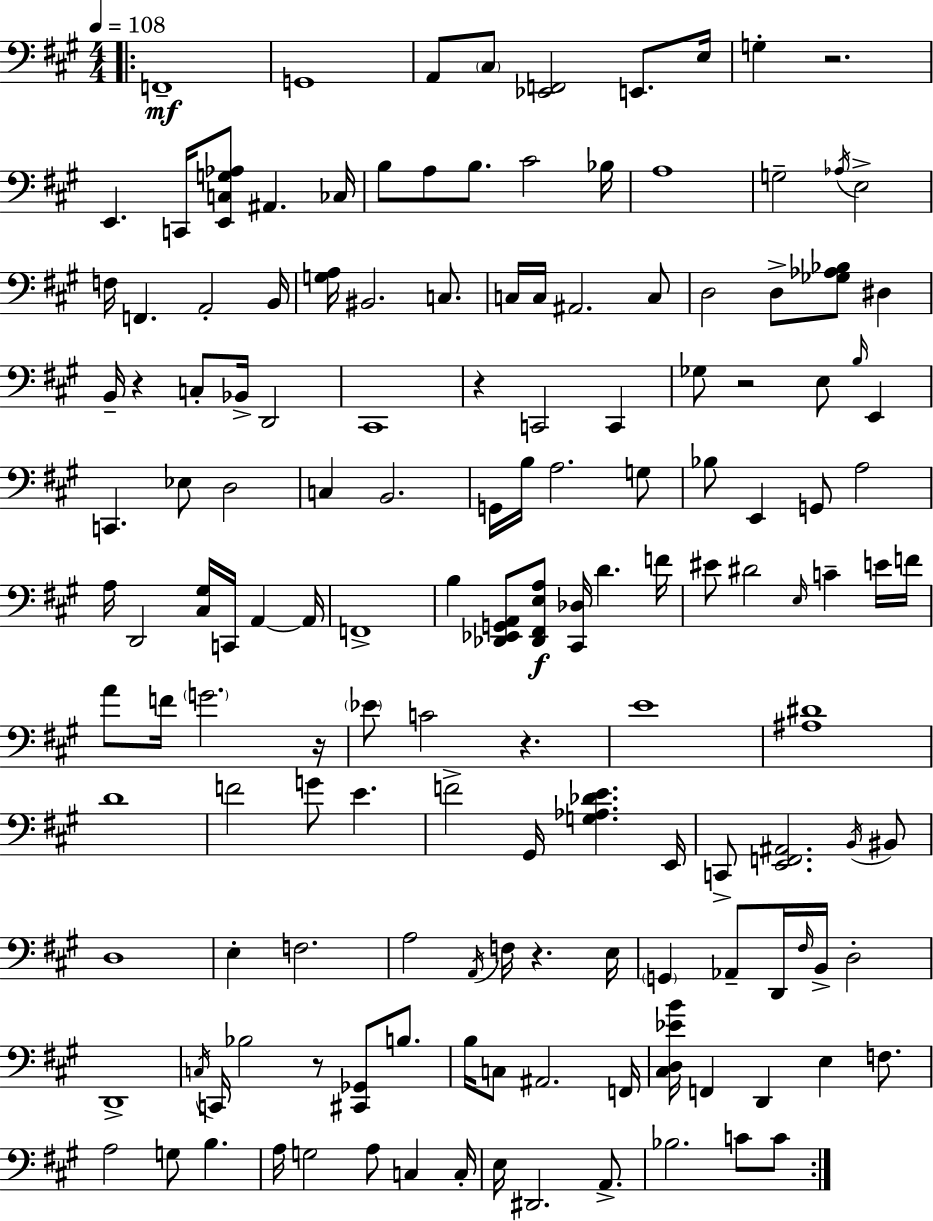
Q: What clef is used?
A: bass